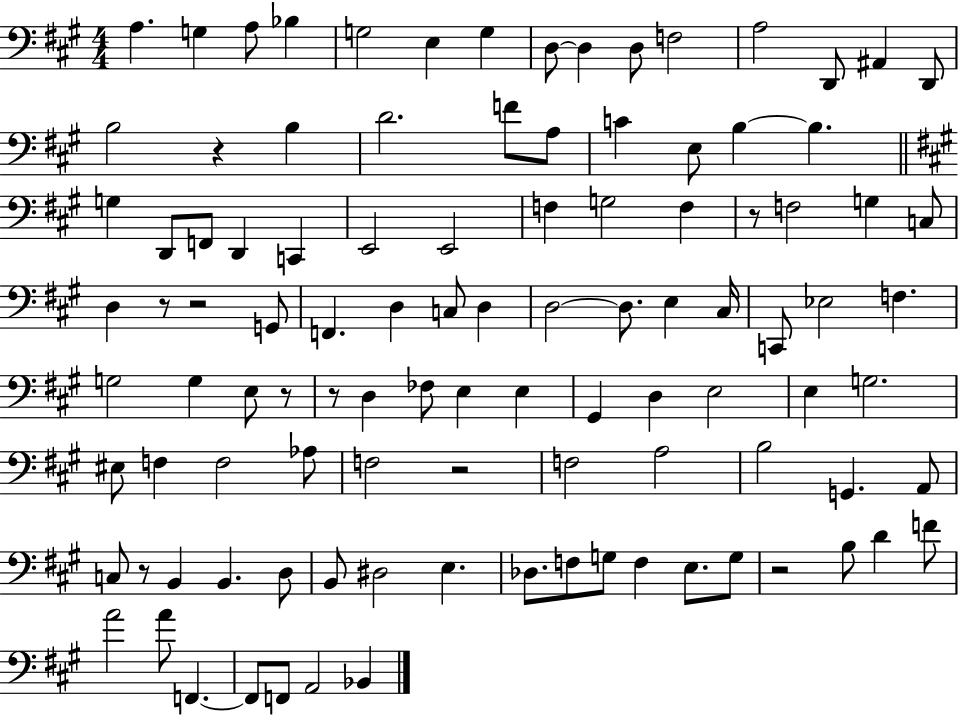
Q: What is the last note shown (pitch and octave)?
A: Bb2